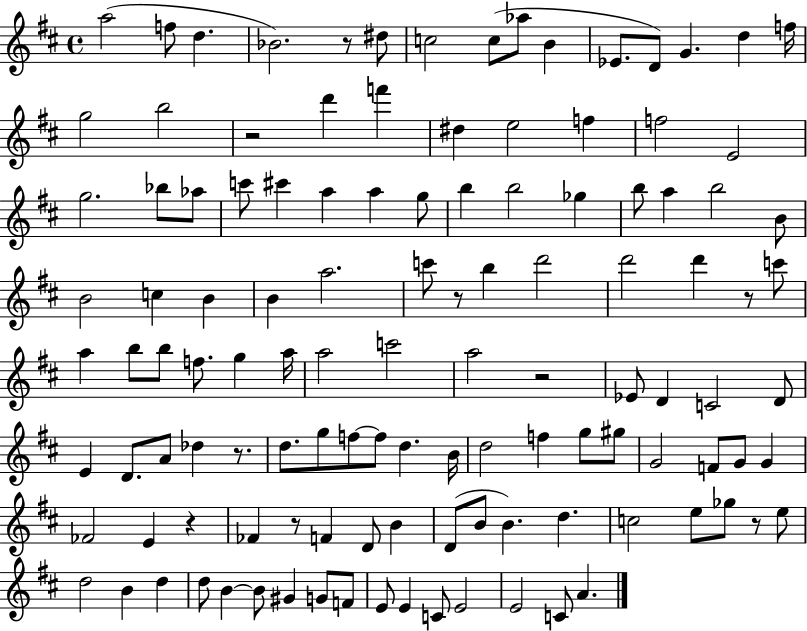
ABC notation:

X:1
T:
M:C
L:1/8
K:D
(a4 =f d3 | _B6) z ^d | =c4 (=c _a B2 | _E3/2 D) G3 d2 =f/2 |
g4 b4 | z4 d'2 =f'2 | ^d2 e4 =f2 | =f4 E4 |
g6 _b _a | =c' ^c'2 a2 a2 g | b2 b4 _g2 | b a2 b4 B |
B4 =c2 B2 | B2 a6 | =c' z b2 d'4 | d'4 d'2 z =c' |
a2 b b =f3/2 g2 a/2 | a4 =c'4 | a4 z4 | _E D2 =C4 D |
E2 D3/2 A _d2 z3/2 | d3/2 g =f- =f d3 B/2 | d4 =f2 g ^g | G4 =F G G2 |
_F4 E2 z2 | _F2 z =F2 D B2 | (D B B3) d3 | =c4 e _g z e |
d4 B2 d2 | d B2- B ^G2 =G =F | E E2 =C E4 | E4 =C A3 |]